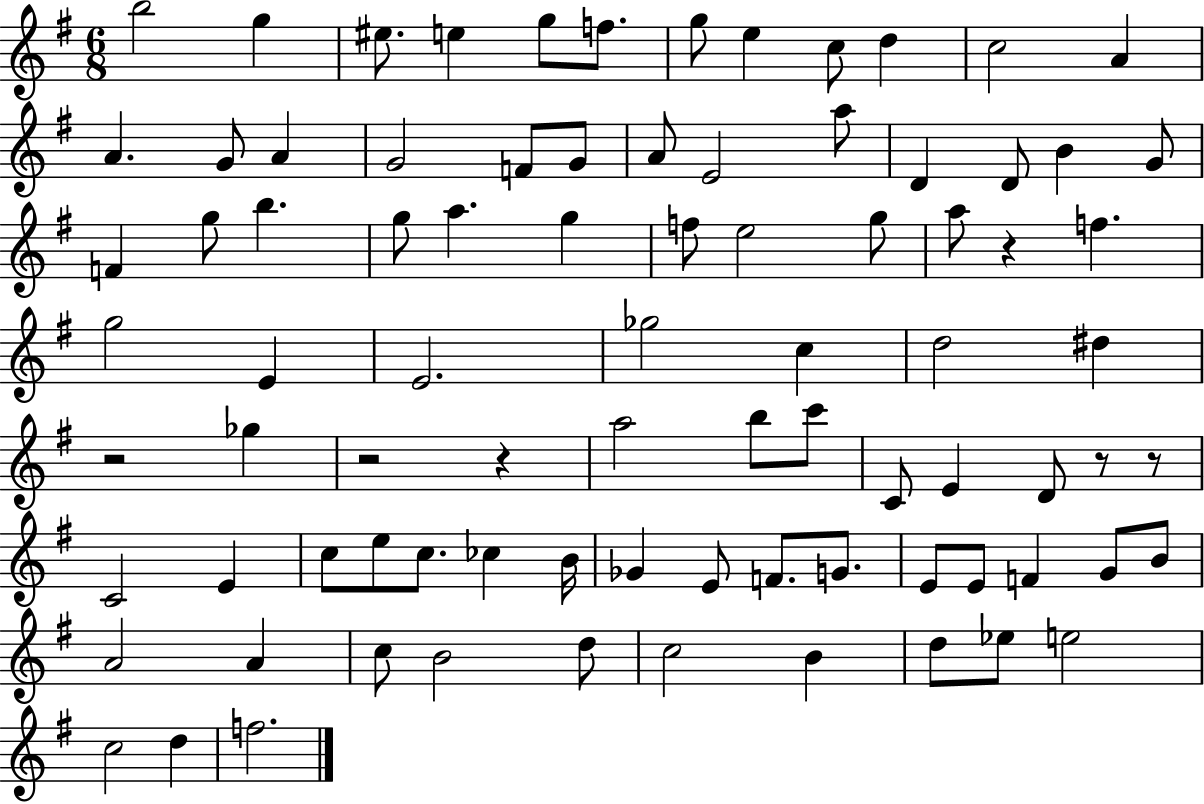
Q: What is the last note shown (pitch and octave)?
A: F5